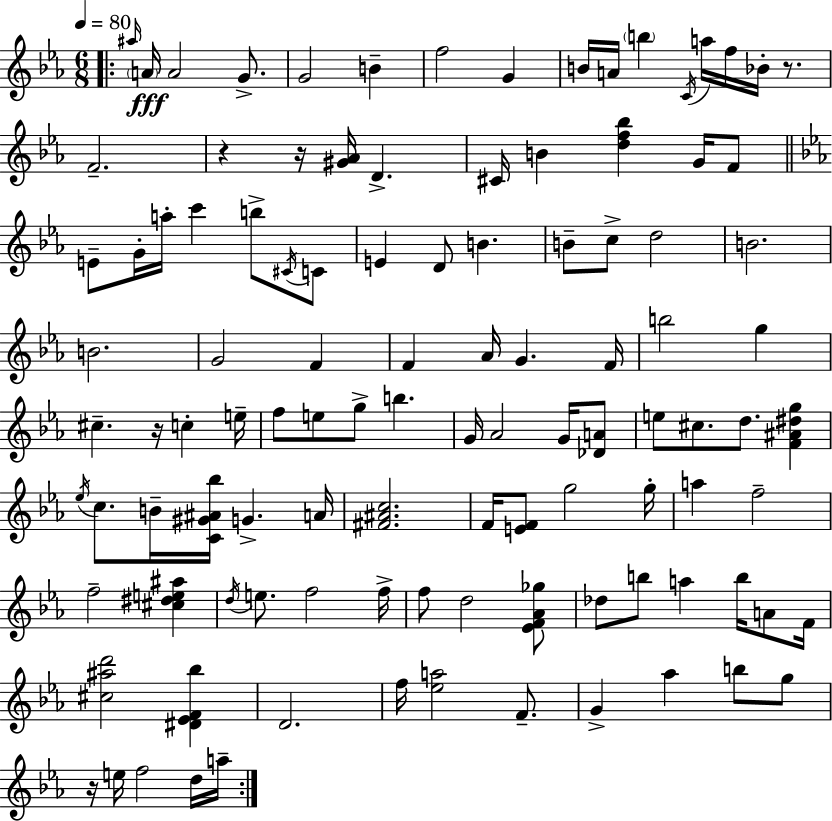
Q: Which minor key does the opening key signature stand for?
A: C minor